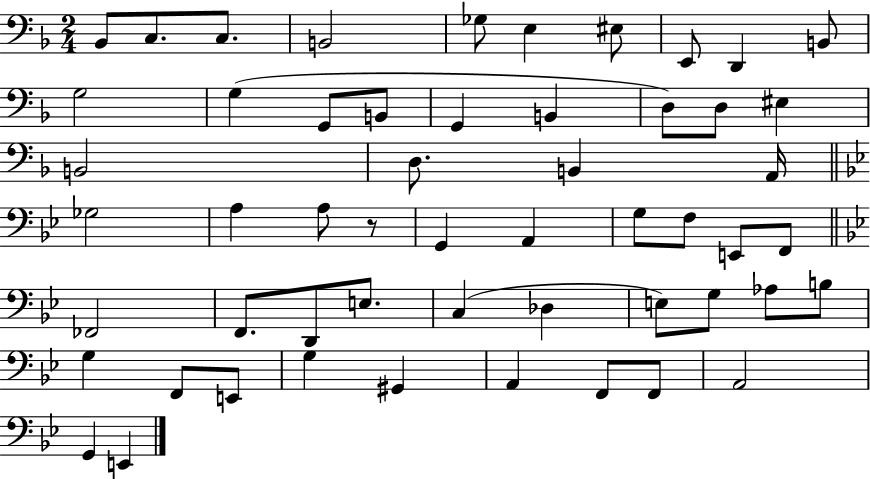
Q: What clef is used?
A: bass